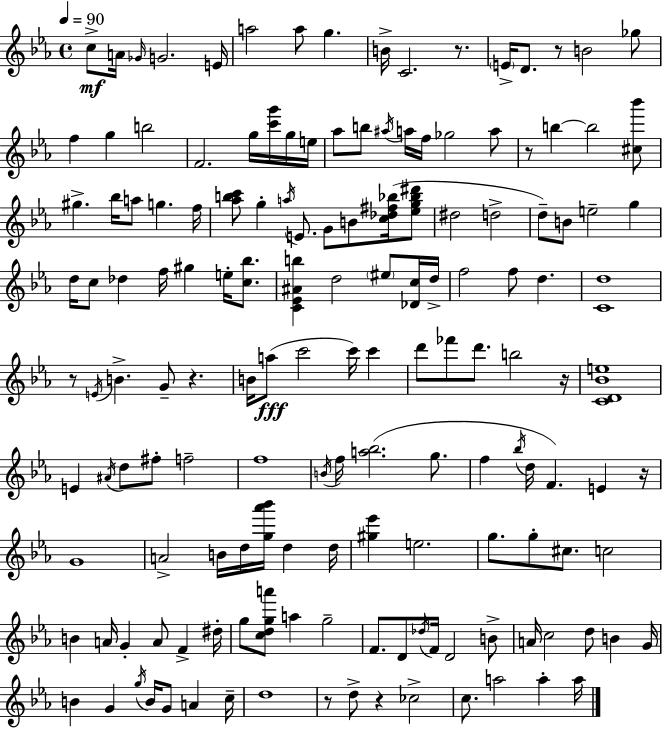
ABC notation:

X:1
T:
M:C
L:1/8
Q:1/4=90
K:Cm
!mf!!accent!c =A/2 {_G/2} =G6 =E/2 | =a4 =a g3 | !accent!=B/2 C6 z3/2 | !accent!=E/2 D3/2 z =B4 _g |
f2 g2 =b4 | F6 g/2 [c'g']/2 g/2 =e/2 | a =b {/^a/2} =a/2 f/2 _g4 =a | z =b2- =b4 [^c_b'] |
!accent!^g3 b/2 =a =g3 f/2 | [a=bc'] .g2 {/=a/2} =E3/2 G =B ([c_d^f_b]/2 [_eg_b^d'] | ^d4 !accent!=d4 | !tenuto!d) =B !tenuto!=e4 g2 |
d/2 c _d2 f/2 ^g2 .=e/2 [cb]3/2 | [CE^A=b]2 d4 ^e [_Dc]/2 !accent!=d/2 | f4 f d3 | [Cd]8 |
z {/=E/2} !accent!=B3 !tenuto!G z3 | =B/2 (!fff!=a c'4 c'/2) c'2 | d' _f' d'3/2 =b4 z/2 | [CDB=e]8 |
=E2 {/^A/2} d .^f !tenuto!=f4 | f8 | {/=B/2} f/2 ([=a_b]6 g3/2 | f2 {/b/2} d/2 F3) =E2 z/2 |
G8 | !accent!=A4 =B/2 d/2 [g_a'_b']/2 d2 d/2 | [^ge']2 =e6 | g3/2 .g ^c3/2 =c4 |
=B2 =A/2 .G2 =A !accent!F2 .^d/2 | g [cdg=a'] =a2 !tenuto!g4 | F3/2 D {/_d/2} F/2 =D4 !accent!=B | =A/2 c4 d =B2 G/2 |
=B2 G2 {/g/2} =B/2 G =A2 !tenuto!c/2 | d8 | z !accent!d z2 !accent!_c4 | c3/2 =a4 .=a2 =a/2 |]